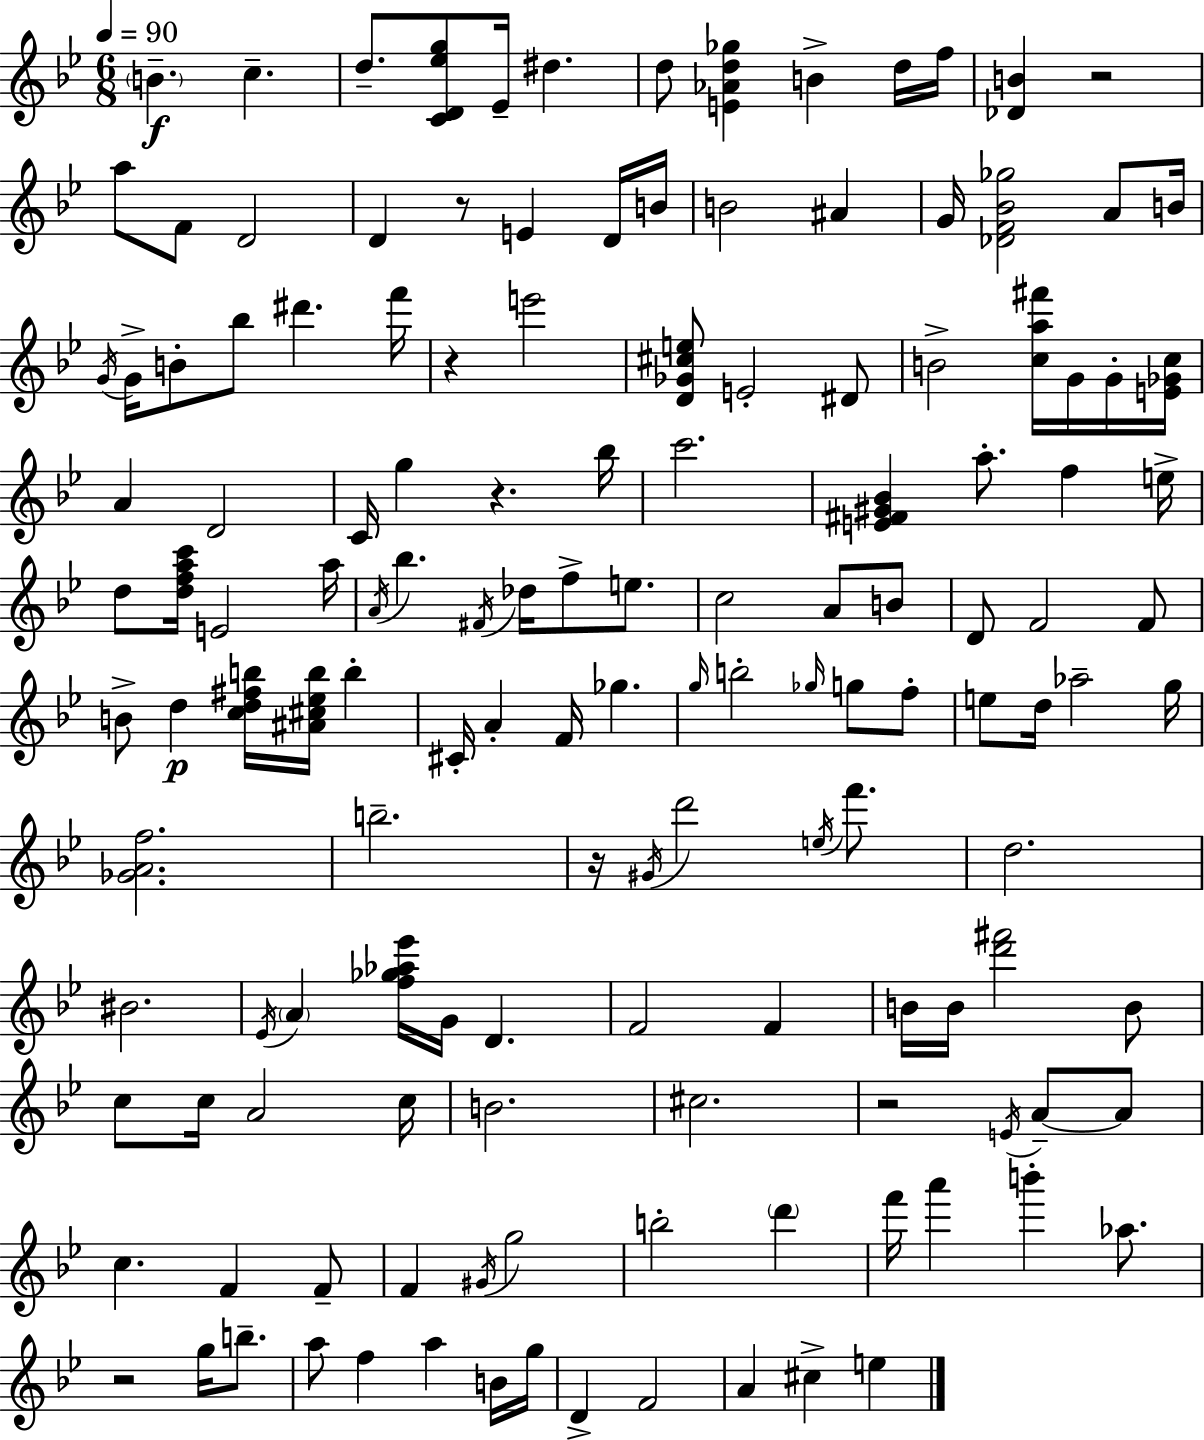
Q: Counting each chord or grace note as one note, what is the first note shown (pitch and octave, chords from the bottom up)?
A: B4